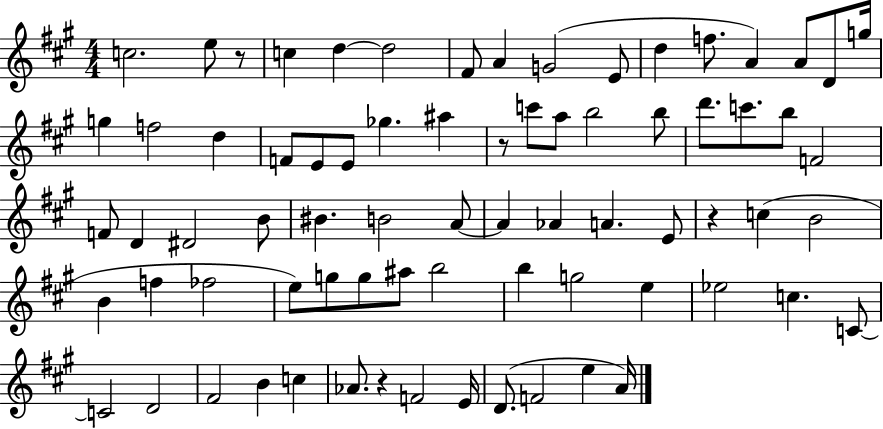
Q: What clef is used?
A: treble